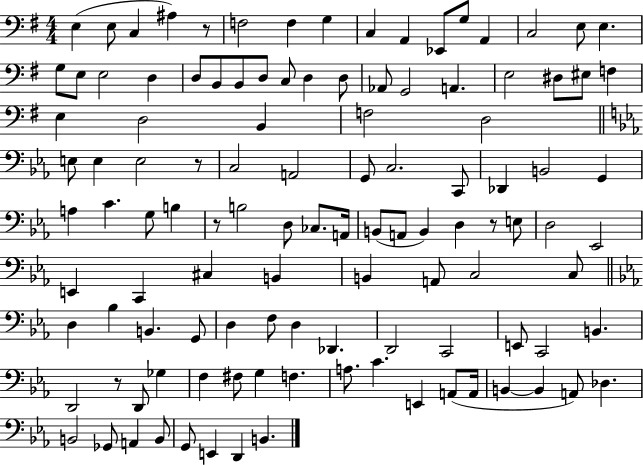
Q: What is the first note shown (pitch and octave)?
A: E3